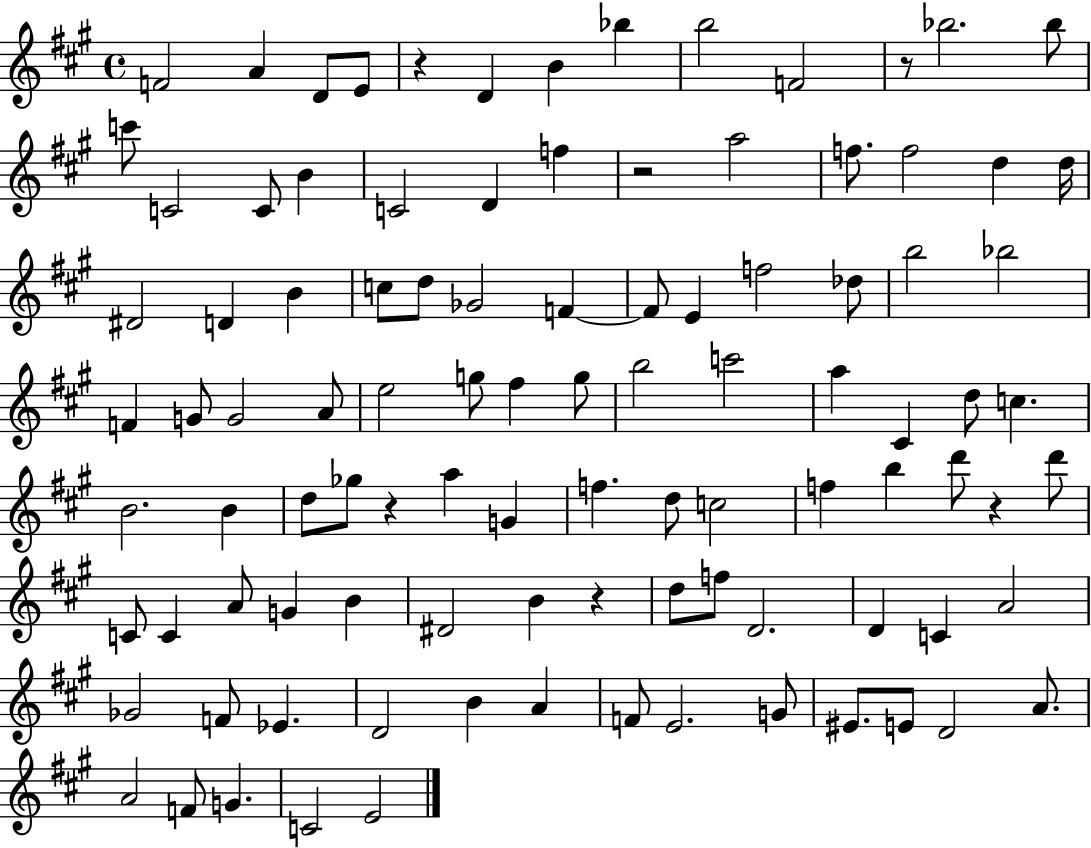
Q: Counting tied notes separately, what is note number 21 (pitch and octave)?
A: F5